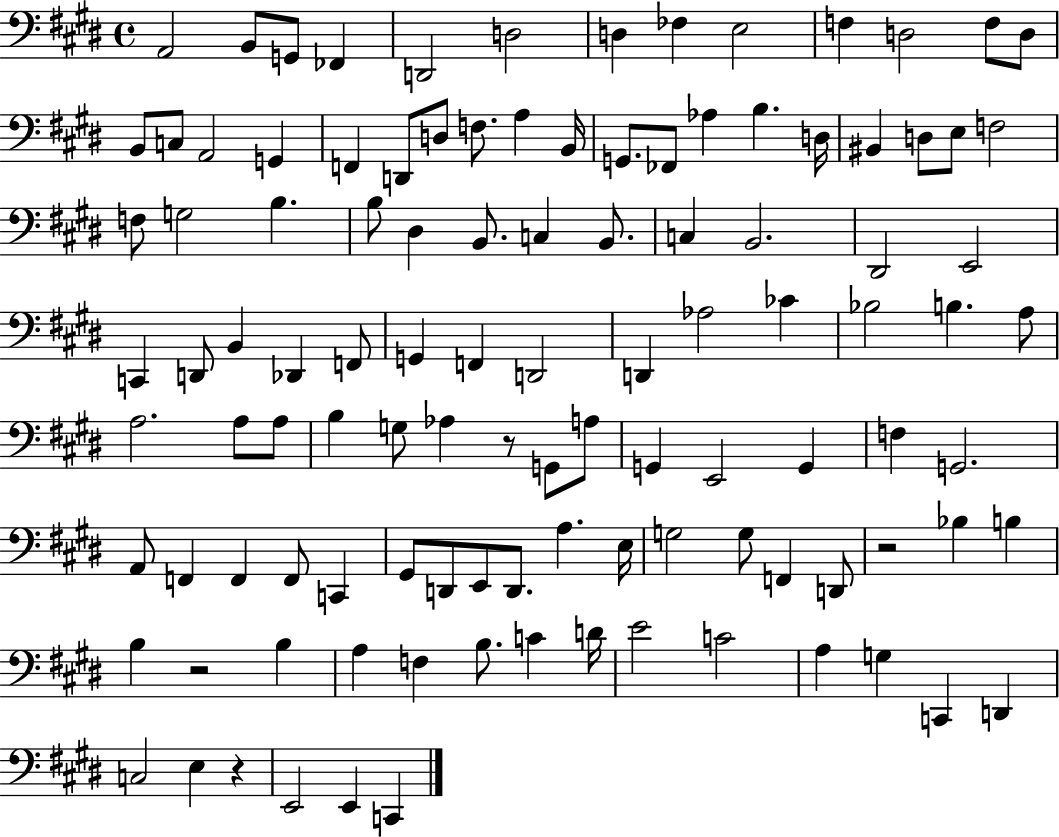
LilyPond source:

{
  \clef bass
  \time 4/4
  \defaultTimeSignature
  \key e \major
  a,2 b,8 g,8 fes,4 | d,2 d2 | d4 fes4 e2 | f4 d2 f8 d8 | \break b,8 c8 a,2 g,4 | f,4 d,8 d8 f8. a4 b,16 | g,8. fes,8 aes4 b4. d16 | bis,4 d8 e8 f2 | \break f8 g2 b4. | b8 dis4 b,8. c4 b,8. | c4 b,2. | dis,2 e,2 | \break c,4 d,8 b,4 des,4 f,8 | g,4 f,4 d,2 | d,4 aes2 ces'4 | bes2 b4. a8 | \break a2. a8 a8 | b4 g8 aes4 r8 g,8 a8 | g,4 e,2 g,4 | f4 g,2. | \break a,8 f,4 f,4 f,8 c,4 | gis,8 d,8 e,8 d,8. a4. e16 | g2 g8 f,4 d,8 | r2 bes4 b4 | \break b4 r2 b4 | a4 f4 b8. c'4 d'16 | e'2 c'2 | a4 g4 c,4 d,4 | \break c2 e4 r4 | e,2 e,4 c,4 | \bar "|."
}